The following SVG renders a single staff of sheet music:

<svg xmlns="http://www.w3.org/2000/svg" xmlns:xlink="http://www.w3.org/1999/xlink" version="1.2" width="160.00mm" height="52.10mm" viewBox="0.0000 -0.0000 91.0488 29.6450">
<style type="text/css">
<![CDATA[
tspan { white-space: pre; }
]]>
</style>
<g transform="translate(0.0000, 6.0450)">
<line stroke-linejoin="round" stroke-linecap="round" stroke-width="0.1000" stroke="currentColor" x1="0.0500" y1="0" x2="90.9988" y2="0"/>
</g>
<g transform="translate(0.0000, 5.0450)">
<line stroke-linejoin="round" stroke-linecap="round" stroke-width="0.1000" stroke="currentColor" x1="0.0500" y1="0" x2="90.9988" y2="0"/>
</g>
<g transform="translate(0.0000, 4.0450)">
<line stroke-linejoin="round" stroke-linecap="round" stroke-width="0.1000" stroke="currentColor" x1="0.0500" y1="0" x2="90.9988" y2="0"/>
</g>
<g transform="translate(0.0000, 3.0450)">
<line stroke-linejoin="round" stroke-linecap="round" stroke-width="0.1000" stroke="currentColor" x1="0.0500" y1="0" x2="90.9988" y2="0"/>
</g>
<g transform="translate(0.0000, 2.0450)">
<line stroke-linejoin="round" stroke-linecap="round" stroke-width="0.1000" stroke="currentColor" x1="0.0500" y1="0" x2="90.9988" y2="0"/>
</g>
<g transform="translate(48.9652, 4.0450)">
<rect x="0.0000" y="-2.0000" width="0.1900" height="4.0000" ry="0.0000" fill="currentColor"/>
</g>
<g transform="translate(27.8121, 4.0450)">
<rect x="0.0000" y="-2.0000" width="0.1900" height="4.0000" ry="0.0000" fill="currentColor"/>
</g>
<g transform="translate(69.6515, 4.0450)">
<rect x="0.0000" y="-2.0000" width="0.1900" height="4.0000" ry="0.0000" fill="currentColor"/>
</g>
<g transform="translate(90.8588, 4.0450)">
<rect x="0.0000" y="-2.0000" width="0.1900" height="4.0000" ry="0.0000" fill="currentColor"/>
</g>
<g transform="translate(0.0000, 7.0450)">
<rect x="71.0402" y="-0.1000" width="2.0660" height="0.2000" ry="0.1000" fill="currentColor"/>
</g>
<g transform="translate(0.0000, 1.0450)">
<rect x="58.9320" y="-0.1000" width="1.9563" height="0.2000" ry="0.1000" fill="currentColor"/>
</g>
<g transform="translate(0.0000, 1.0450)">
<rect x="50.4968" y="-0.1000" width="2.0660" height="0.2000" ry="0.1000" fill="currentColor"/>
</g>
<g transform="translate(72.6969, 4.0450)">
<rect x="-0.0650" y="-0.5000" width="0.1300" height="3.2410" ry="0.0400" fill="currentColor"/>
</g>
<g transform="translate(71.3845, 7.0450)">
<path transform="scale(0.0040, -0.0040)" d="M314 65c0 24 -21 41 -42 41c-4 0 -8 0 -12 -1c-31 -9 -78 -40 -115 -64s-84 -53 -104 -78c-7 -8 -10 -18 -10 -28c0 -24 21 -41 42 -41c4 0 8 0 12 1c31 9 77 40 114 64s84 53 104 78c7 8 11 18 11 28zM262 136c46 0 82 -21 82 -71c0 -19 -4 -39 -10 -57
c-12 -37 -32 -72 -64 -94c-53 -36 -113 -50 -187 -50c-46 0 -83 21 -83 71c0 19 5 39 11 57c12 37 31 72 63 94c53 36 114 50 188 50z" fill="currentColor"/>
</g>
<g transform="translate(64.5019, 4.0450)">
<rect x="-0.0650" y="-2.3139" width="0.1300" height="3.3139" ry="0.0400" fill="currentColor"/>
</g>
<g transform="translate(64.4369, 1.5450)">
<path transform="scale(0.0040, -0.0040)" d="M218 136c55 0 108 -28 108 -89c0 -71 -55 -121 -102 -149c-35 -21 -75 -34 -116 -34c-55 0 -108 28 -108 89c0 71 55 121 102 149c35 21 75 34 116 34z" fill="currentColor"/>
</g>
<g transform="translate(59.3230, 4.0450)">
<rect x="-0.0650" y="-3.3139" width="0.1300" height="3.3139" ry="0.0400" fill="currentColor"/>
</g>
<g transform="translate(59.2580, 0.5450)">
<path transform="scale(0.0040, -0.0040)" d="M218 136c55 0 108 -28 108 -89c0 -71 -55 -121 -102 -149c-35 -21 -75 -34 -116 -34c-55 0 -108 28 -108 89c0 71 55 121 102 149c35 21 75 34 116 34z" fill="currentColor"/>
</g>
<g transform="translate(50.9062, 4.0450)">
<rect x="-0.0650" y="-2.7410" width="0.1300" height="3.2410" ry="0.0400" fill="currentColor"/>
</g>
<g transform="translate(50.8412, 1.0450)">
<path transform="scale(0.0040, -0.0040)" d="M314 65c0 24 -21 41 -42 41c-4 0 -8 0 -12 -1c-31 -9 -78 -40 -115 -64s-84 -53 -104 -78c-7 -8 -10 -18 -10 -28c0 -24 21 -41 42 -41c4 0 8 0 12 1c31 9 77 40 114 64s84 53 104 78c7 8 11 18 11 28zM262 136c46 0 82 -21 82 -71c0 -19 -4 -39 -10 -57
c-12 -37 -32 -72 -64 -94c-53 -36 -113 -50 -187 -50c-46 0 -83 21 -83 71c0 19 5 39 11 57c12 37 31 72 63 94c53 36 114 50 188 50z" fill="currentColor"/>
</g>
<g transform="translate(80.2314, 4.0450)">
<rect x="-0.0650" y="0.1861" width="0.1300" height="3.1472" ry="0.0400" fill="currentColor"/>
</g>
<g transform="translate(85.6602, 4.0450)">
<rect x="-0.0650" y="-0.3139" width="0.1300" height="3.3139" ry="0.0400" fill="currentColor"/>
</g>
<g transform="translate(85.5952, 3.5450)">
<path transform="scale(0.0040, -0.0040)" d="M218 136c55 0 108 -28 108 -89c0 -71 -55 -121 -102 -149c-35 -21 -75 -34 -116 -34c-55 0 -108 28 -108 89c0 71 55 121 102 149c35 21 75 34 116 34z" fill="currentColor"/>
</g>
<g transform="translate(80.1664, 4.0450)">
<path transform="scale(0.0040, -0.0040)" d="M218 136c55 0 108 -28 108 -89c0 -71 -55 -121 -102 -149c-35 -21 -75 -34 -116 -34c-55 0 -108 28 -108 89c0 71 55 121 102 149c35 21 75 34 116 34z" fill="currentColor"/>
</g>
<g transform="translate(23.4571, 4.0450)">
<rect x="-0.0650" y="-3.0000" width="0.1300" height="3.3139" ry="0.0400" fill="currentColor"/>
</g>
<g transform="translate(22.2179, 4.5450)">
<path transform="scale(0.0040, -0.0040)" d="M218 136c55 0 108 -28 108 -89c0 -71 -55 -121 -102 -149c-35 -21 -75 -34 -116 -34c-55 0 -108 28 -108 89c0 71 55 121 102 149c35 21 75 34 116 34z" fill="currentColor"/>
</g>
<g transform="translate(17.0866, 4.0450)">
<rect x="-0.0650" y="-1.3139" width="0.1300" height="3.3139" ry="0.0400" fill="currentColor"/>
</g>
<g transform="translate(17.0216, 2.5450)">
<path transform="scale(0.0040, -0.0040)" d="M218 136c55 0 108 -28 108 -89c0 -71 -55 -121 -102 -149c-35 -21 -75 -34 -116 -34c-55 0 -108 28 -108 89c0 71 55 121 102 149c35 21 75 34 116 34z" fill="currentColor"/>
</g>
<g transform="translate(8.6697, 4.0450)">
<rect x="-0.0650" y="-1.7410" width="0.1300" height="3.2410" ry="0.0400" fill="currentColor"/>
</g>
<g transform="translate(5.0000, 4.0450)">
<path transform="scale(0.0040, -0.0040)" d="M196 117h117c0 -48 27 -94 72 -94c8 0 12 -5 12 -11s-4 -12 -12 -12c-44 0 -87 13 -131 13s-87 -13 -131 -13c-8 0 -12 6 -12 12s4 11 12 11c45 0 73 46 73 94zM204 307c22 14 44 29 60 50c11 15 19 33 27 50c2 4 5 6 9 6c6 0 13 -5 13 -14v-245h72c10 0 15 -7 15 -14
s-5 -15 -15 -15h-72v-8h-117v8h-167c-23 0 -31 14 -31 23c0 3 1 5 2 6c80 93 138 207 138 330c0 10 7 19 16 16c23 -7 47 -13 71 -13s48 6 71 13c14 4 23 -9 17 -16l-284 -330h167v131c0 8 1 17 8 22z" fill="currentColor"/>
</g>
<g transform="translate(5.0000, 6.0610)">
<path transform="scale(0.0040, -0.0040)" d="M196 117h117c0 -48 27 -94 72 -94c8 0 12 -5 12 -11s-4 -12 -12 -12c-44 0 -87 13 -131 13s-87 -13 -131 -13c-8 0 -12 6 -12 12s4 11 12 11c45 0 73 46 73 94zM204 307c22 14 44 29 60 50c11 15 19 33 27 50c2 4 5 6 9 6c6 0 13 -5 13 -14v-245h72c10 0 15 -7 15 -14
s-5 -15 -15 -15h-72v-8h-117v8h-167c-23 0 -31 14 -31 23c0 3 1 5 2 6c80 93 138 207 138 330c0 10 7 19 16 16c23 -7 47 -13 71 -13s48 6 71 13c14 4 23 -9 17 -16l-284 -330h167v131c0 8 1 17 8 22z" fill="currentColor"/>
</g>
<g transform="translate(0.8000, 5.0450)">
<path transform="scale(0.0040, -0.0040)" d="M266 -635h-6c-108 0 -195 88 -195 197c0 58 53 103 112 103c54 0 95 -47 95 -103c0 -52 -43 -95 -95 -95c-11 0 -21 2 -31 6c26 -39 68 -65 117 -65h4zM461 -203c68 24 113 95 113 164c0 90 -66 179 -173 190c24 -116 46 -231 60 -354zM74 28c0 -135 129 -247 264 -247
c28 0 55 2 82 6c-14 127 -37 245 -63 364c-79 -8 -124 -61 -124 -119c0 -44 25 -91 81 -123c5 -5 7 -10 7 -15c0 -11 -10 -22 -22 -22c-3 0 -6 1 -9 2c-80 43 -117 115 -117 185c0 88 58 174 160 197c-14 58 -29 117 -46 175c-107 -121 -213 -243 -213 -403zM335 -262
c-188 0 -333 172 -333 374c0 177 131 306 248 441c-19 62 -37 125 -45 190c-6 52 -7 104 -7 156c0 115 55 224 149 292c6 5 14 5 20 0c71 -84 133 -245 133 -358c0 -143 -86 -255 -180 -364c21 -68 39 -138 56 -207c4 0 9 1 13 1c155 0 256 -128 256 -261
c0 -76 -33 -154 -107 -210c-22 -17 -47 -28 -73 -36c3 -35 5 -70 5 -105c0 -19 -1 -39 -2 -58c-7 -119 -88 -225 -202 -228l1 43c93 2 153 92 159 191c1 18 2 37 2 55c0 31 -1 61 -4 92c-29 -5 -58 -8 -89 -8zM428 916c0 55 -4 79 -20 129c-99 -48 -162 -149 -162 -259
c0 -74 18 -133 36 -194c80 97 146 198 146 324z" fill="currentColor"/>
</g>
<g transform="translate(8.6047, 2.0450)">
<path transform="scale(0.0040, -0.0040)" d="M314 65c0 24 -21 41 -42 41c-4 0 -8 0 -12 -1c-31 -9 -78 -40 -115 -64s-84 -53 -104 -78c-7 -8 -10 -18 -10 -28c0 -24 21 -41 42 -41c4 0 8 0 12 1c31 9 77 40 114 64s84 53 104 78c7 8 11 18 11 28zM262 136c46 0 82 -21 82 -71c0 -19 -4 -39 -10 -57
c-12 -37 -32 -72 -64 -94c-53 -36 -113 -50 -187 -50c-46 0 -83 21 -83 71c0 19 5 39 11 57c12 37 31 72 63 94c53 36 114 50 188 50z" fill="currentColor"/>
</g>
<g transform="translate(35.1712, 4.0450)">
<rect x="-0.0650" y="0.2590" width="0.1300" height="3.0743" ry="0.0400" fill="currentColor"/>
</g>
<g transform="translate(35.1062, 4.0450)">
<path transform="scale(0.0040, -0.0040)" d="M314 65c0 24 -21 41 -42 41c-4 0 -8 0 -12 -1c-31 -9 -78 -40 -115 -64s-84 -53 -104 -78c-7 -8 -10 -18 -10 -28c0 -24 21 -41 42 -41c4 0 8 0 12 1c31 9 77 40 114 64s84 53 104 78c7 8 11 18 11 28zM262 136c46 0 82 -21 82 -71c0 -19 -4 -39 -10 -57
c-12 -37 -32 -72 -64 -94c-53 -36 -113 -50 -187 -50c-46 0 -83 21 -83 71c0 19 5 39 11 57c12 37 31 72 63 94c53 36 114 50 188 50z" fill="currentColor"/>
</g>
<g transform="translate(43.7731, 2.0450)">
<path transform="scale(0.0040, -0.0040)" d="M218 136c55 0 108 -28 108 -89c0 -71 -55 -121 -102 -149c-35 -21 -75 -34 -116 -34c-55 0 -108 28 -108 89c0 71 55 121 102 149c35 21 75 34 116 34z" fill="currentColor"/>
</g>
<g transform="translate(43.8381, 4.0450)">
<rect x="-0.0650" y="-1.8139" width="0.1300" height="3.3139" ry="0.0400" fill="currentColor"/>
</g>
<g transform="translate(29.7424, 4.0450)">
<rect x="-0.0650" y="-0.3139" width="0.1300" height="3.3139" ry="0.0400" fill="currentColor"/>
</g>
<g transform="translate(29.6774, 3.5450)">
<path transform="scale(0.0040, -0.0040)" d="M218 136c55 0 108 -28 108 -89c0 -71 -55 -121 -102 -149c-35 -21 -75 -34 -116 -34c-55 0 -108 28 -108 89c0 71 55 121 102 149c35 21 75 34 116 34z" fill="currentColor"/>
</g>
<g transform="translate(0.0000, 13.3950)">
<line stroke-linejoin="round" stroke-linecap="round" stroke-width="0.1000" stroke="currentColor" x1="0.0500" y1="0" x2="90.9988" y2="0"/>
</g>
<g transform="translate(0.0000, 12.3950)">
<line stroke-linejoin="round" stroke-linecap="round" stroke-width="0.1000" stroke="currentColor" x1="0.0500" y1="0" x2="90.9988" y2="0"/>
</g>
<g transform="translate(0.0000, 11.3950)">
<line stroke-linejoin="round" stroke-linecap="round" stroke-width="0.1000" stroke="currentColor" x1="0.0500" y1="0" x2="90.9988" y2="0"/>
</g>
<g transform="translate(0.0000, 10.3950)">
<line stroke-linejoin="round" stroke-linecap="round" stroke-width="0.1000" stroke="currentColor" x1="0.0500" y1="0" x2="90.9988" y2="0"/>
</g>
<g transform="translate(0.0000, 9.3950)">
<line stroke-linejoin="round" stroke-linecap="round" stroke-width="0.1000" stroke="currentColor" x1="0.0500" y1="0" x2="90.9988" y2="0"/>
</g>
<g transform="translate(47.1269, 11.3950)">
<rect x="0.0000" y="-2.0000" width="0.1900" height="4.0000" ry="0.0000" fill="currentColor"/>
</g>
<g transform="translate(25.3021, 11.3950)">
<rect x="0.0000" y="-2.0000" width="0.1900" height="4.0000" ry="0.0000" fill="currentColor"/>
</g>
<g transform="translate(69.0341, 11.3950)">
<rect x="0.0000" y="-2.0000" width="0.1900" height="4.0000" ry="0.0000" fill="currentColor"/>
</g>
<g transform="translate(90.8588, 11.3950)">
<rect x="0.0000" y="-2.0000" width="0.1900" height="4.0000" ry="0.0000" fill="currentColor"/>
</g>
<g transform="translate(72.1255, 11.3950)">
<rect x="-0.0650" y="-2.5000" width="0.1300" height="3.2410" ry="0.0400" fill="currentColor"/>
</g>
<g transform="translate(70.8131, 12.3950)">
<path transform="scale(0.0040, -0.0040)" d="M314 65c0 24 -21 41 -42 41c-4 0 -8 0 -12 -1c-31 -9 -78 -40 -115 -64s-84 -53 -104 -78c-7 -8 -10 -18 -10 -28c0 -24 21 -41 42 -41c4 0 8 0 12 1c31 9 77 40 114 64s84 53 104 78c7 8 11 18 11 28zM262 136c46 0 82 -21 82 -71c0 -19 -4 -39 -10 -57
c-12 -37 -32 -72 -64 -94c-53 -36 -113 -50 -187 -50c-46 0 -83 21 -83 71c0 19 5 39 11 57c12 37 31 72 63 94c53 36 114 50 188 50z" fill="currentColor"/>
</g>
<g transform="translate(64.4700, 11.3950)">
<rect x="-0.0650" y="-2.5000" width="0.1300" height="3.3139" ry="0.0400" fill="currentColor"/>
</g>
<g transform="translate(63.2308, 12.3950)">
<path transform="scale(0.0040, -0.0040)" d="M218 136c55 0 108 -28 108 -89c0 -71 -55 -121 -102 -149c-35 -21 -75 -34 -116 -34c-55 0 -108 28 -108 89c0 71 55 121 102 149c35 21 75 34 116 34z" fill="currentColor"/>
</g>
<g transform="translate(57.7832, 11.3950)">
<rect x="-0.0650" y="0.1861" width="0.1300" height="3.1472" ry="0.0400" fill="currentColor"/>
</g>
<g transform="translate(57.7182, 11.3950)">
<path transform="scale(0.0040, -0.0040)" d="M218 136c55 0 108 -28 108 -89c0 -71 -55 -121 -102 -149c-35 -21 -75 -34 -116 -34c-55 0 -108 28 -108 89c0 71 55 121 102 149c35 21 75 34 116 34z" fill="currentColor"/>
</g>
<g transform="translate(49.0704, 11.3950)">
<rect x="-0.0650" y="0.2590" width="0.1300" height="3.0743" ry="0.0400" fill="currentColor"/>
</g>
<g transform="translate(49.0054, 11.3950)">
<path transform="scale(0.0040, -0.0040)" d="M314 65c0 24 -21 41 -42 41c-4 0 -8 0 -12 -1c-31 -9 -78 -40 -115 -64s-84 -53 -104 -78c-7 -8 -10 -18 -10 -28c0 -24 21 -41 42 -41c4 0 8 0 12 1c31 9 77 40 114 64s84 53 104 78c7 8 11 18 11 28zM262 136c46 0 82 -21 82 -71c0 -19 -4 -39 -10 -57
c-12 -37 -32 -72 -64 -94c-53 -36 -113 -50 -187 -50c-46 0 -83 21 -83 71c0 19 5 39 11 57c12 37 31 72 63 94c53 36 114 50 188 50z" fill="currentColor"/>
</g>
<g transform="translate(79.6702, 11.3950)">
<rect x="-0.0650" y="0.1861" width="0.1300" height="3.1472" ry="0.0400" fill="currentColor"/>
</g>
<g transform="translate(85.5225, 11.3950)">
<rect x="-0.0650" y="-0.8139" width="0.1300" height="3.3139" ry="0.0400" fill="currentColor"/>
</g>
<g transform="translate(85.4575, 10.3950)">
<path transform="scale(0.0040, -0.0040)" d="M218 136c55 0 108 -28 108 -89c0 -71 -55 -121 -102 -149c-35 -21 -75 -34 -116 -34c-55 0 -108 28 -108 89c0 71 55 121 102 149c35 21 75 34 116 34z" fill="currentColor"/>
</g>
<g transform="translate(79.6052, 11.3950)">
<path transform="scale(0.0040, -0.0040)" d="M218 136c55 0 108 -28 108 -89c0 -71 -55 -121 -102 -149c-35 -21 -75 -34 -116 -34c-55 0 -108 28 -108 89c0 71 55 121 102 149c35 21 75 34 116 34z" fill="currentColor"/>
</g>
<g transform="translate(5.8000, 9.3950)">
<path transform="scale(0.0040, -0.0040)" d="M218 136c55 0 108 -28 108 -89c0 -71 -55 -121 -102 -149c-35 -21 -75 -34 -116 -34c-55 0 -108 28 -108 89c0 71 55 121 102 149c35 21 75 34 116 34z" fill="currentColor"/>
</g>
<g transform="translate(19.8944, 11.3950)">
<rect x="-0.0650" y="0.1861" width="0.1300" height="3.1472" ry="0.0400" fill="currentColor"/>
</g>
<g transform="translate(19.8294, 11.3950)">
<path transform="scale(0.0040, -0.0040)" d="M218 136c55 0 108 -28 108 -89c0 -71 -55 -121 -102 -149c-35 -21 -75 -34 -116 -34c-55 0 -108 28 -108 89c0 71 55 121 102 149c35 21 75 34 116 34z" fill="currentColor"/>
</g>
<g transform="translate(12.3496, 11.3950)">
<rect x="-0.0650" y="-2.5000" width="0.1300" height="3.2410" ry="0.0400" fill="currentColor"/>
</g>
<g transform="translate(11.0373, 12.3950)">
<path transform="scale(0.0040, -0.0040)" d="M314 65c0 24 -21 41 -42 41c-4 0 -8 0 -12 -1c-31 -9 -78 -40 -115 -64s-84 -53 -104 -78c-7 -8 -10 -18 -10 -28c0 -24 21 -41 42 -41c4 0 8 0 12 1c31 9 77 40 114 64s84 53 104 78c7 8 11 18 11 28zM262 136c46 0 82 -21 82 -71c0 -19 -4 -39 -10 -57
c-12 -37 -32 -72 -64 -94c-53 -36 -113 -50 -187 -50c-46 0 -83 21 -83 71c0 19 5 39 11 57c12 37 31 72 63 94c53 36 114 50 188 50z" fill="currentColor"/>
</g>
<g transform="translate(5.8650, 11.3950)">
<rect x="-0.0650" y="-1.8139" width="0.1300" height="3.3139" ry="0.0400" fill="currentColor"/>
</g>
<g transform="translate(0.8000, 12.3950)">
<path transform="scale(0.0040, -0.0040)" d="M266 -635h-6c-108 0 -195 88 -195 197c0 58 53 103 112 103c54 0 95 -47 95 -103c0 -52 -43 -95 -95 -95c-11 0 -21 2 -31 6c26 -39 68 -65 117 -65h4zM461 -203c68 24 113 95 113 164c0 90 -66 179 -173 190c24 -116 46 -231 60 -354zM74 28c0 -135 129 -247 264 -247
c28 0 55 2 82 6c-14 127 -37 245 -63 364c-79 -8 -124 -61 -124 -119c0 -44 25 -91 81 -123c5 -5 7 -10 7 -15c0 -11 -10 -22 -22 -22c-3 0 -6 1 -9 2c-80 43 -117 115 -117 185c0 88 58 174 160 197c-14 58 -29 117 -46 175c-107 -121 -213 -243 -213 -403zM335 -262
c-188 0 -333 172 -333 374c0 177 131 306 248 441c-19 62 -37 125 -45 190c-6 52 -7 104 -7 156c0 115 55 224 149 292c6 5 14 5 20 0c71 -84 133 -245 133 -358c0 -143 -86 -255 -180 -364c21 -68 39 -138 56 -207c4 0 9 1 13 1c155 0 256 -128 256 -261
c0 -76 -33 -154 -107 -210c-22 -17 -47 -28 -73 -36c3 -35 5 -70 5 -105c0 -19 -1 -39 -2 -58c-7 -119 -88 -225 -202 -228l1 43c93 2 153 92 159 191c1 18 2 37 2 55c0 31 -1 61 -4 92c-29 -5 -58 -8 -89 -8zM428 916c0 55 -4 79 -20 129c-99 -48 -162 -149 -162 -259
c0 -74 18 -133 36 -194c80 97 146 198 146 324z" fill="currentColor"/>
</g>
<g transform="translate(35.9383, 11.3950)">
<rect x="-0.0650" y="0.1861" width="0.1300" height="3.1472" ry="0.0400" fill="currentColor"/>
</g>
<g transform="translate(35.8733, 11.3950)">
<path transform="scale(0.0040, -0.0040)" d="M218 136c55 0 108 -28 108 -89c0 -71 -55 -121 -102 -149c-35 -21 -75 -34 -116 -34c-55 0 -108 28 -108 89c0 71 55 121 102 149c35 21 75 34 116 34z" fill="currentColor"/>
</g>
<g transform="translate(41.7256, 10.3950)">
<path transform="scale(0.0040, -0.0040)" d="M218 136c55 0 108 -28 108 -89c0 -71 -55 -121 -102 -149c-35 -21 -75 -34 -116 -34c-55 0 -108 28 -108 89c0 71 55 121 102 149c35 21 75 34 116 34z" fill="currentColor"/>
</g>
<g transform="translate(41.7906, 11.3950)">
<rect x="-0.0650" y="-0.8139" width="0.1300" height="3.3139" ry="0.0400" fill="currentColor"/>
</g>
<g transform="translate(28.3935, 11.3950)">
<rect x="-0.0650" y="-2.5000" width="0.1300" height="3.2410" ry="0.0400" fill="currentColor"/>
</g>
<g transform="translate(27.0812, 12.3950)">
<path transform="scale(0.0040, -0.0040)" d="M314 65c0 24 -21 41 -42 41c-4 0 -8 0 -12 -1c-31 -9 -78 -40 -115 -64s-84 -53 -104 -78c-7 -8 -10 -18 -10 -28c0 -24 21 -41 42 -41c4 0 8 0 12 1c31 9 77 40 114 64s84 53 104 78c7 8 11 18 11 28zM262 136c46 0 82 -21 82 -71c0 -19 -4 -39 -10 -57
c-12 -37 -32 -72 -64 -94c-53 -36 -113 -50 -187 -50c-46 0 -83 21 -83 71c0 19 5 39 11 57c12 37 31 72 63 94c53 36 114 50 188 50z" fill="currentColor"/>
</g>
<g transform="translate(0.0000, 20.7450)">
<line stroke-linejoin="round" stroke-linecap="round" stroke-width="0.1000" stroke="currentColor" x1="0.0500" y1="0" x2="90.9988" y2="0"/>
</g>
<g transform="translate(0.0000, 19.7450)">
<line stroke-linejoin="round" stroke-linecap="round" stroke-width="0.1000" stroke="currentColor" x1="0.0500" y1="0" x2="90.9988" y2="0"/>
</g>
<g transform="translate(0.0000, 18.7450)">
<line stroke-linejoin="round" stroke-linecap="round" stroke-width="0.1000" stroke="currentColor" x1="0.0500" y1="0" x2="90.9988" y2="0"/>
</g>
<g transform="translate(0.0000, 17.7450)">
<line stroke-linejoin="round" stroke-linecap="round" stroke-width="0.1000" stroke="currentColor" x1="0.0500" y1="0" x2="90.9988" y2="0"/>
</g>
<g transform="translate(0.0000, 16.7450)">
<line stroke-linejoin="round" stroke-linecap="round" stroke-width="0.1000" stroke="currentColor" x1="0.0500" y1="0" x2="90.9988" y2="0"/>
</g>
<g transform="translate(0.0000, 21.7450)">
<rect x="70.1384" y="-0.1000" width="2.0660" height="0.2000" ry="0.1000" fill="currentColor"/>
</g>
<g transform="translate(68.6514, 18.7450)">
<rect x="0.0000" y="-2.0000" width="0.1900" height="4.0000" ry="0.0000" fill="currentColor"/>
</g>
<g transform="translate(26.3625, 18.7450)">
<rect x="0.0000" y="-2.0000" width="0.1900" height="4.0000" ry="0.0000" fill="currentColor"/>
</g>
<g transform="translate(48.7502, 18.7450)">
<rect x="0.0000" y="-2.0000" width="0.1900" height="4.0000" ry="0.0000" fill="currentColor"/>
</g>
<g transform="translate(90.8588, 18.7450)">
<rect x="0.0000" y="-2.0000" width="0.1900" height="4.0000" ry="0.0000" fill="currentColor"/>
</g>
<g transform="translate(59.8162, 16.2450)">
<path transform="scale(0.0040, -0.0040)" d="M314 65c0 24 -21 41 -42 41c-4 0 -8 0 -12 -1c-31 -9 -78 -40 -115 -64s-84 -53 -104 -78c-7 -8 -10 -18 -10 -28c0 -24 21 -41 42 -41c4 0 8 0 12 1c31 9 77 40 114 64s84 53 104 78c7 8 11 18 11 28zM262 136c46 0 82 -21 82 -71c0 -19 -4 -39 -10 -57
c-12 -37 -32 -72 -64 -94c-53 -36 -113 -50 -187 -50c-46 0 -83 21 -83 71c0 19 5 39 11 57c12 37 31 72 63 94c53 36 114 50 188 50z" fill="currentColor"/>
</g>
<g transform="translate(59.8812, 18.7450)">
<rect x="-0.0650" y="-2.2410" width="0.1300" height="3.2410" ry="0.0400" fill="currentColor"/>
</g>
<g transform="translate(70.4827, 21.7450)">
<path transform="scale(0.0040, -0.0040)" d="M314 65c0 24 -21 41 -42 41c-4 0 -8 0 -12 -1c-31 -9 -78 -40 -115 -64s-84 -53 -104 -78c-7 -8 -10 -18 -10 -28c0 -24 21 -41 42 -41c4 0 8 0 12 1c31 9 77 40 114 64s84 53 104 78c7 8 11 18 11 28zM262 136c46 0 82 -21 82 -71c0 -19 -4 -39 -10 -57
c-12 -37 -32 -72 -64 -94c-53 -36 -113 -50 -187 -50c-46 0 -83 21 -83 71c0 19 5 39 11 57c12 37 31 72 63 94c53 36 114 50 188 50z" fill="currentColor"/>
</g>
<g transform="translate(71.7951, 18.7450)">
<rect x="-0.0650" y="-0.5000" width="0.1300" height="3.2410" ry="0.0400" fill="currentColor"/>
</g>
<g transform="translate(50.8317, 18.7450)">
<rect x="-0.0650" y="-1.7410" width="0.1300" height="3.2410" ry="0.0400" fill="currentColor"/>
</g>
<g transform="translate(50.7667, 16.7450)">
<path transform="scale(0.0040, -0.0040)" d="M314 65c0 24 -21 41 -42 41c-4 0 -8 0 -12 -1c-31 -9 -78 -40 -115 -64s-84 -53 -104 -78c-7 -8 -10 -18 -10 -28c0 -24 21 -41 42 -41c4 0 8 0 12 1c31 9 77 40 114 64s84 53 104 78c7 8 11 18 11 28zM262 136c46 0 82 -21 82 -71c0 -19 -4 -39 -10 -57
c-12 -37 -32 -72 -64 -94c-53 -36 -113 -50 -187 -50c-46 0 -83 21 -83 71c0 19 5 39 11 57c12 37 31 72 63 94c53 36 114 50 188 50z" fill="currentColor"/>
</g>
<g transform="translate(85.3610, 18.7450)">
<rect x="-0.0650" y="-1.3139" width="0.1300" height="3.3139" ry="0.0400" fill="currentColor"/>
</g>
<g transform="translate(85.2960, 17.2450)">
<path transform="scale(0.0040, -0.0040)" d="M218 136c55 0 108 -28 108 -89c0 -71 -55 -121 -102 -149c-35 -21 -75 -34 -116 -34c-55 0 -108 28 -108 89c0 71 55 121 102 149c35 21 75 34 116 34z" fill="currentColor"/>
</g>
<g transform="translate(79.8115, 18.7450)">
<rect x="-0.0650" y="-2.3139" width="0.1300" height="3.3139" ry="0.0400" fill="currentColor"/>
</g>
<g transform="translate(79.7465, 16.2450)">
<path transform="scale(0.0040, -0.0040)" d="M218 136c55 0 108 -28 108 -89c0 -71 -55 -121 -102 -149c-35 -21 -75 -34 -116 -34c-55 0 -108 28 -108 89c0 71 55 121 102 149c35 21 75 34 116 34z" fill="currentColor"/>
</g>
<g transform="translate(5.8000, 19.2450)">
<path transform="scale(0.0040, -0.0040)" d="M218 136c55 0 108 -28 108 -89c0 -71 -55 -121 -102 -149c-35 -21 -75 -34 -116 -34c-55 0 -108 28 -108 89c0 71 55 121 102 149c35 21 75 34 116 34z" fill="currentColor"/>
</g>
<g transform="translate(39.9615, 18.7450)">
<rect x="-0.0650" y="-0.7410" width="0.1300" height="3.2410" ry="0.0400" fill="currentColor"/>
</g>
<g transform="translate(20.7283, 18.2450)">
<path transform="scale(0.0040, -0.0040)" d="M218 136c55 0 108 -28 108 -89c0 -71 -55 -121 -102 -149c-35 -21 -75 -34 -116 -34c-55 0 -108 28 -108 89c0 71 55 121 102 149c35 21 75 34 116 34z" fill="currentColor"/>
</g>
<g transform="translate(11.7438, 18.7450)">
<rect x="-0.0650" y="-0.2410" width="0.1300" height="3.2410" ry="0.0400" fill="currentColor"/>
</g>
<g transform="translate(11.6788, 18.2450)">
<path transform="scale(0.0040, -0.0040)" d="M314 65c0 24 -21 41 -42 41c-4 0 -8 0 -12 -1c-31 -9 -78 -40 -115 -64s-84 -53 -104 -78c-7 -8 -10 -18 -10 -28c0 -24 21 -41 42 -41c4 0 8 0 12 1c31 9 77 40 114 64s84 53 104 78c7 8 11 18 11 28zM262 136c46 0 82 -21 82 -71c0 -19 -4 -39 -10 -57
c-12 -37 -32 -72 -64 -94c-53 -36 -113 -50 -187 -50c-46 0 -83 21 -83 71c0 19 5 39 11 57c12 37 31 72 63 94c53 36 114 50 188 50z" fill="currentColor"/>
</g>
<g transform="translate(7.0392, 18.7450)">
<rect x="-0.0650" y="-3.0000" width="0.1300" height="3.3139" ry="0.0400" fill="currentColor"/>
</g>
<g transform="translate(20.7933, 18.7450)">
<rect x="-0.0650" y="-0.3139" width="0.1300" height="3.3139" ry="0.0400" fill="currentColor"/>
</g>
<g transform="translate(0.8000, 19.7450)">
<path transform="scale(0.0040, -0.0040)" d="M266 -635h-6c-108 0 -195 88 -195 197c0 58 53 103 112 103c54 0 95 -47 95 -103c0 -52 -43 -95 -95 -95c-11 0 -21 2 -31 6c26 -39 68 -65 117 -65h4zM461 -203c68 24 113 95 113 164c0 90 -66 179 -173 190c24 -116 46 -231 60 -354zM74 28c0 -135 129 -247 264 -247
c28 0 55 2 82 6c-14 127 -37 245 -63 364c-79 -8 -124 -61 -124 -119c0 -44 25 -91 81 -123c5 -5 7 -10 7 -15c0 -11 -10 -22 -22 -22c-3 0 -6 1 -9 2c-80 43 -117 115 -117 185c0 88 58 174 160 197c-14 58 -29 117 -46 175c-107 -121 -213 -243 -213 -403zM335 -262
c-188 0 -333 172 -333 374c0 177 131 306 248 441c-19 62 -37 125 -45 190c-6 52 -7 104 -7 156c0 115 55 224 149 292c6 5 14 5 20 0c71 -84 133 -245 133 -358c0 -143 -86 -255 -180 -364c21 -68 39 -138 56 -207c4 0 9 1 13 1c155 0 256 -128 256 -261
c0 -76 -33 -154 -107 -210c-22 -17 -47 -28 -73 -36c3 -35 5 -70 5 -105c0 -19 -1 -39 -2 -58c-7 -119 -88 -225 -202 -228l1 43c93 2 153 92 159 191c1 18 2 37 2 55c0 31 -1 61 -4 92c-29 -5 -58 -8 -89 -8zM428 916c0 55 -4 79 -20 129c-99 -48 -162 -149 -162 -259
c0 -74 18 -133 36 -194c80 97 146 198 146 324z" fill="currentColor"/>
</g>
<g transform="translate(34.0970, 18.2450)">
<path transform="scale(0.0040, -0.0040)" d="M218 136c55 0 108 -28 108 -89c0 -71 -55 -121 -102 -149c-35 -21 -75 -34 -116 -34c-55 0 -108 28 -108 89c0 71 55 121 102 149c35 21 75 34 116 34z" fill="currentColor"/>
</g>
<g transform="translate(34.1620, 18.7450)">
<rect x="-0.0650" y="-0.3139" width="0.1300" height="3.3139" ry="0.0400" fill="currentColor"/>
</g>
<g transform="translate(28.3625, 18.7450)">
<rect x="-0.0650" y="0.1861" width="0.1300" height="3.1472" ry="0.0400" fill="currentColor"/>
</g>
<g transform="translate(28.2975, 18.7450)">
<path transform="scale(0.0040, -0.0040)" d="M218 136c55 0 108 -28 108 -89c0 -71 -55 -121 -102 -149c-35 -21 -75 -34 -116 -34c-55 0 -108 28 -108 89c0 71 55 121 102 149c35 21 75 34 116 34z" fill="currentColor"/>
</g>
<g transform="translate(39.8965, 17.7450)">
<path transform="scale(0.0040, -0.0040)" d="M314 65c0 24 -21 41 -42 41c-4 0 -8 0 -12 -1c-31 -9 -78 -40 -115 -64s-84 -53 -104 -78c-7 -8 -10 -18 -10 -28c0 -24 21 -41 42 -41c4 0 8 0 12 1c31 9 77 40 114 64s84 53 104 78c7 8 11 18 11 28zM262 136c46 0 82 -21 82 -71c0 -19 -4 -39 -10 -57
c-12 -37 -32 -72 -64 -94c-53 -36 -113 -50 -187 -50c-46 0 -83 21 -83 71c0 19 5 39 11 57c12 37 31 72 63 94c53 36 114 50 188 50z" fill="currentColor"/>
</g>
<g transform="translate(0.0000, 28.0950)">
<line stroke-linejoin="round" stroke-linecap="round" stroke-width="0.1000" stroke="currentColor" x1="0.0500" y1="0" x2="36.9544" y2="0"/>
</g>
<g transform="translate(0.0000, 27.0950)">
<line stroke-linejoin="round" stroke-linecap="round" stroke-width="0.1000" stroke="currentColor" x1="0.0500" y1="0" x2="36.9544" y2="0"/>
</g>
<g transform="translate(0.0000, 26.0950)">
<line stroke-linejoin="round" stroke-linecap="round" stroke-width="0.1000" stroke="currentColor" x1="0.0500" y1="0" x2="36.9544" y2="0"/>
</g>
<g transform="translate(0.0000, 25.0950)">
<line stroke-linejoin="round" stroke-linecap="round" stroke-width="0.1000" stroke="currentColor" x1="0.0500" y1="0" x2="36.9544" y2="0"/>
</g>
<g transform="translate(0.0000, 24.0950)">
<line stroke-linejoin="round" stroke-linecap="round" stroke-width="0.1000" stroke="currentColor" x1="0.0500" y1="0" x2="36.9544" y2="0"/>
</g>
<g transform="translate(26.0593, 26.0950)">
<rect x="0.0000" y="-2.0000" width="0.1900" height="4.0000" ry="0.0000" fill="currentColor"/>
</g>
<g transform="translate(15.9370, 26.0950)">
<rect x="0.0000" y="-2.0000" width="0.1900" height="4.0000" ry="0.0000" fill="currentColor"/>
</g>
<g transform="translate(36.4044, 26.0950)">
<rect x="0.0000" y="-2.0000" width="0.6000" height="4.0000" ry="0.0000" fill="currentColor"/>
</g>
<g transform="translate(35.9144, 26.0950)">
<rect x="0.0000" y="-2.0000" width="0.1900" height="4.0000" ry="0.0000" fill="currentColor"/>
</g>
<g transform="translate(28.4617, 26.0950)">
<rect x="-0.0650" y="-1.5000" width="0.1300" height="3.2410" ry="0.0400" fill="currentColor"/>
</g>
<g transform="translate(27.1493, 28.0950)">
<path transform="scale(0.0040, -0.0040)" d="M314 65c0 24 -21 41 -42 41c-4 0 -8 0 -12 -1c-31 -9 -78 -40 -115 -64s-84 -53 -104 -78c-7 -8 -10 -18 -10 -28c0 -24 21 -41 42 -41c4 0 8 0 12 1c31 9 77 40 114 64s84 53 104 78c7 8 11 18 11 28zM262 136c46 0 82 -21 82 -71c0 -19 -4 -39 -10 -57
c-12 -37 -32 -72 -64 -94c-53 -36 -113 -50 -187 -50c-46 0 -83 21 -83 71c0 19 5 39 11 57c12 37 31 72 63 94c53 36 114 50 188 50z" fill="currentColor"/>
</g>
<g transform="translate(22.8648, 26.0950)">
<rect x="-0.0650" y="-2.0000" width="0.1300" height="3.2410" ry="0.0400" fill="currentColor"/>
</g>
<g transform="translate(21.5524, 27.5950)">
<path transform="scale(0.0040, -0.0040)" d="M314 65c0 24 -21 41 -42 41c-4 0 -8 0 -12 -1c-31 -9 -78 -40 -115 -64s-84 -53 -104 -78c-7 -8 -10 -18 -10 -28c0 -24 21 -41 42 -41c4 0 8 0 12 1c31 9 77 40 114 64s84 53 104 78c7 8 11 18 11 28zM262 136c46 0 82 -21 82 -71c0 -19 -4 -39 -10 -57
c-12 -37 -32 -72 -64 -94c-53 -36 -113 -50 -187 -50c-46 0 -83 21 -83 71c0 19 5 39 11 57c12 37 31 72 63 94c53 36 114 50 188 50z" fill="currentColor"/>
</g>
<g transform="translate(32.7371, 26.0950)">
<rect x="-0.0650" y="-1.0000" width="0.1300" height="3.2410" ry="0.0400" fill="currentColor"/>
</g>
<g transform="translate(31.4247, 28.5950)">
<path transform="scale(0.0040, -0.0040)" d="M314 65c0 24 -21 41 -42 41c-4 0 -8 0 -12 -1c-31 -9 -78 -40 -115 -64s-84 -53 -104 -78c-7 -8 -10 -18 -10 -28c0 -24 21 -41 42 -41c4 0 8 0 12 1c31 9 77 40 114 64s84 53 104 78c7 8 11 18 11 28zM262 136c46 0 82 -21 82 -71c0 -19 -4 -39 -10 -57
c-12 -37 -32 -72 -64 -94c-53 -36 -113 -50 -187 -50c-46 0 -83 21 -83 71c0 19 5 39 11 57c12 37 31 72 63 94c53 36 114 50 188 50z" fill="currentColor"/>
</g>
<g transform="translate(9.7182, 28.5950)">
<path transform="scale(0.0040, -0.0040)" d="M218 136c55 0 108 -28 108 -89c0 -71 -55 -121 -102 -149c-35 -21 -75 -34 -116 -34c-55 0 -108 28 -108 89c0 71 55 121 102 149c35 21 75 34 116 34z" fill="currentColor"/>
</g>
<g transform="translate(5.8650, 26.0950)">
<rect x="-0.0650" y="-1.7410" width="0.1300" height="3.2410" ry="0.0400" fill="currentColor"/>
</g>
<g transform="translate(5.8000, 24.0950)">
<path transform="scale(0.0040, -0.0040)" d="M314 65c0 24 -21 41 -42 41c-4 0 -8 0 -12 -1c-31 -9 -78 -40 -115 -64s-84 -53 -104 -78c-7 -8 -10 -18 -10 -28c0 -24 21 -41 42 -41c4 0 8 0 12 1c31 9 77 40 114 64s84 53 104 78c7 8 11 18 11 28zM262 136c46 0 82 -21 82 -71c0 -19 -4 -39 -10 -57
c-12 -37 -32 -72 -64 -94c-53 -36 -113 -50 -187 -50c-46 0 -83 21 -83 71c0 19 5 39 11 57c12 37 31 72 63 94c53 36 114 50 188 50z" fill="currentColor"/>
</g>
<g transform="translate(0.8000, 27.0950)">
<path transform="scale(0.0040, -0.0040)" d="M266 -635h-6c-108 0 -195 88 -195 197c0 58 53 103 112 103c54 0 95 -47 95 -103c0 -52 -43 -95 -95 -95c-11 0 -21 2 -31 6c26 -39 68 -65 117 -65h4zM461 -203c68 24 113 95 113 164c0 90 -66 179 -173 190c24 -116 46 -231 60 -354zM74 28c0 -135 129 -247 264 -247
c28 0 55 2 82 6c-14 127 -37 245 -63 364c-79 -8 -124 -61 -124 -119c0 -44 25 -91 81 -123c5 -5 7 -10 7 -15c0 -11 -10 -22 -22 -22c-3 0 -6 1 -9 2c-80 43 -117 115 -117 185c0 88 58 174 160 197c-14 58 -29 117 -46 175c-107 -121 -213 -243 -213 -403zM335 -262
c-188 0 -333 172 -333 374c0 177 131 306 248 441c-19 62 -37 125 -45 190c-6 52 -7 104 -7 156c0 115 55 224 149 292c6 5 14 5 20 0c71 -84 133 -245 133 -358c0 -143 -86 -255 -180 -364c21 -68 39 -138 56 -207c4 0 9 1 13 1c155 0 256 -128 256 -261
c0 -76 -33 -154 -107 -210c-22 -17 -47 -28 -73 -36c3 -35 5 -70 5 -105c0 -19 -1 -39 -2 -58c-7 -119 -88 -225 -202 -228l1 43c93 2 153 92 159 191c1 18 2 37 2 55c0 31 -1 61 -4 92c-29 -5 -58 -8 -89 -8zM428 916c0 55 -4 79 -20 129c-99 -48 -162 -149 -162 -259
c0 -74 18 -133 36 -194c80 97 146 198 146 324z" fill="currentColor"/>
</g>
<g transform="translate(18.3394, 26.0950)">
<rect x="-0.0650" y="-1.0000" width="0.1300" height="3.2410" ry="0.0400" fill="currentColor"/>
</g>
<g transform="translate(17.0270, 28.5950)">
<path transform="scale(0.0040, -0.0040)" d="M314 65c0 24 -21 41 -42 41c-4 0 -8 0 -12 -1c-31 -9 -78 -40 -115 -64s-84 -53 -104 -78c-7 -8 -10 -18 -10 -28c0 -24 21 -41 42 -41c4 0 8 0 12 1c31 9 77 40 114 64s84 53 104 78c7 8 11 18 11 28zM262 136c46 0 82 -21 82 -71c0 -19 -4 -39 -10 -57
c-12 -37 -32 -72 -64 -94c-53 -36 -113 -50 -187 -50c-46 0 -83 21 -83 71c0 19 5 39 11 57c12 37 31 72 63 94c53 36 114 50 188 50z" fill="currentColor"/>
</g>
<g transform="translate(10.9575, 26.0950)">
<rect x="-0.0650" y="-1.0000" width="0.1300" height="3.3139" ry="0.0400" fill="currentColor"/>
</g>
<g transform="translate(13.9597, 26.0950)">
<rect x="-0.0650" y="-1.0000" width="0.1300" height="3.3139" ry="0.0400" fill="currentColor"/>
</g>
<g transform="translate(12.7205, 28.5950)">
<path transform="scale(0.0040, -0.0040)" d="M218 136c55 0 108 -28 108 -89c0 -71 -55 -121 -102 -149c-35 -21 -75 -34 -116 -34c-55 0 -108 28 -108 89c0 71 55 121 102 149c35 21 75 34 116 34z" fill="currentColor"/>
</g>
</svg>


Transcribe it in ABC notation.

X:1
T:
M:4/4
L:1/8
K:C
f4 e2 A2 | c2 B4 f2 | a4 b2 g2 | C4 B2 c2 |
f2 G4 B2 | G4 B2 d2 | B4 B2 G2 | G4 B2 d2 |
A2 c4 c2 | B2 c2 d4 | f4 g4 | C4 g2 e2 |
f4 D2 D2 | D4 F4 | E4 D4 |]